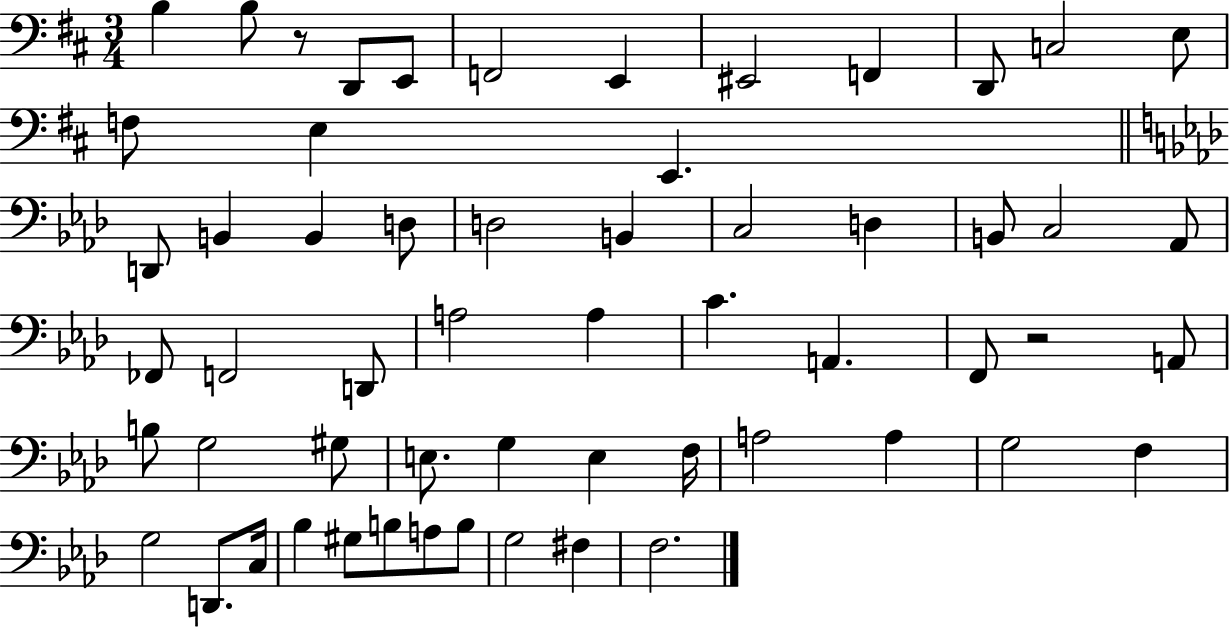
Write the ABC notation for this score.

X:1
T:
M:3/4
L:1/8
K:D clef=bass
B,2 B, z D,, E,, | =F,,4 E,,2 | ^E,,4 =F,,2 | D,, =C,4 E, |
=F, E,2 E,,3 ||
K:Ab clef=bass
=D,, =B,,2 =B,,2 =D, | =D,4 =B,,2 | C,4 =D,2 | =B,, C,4 A,, |
_F,, =F,,4 =D,, | =A,4 =A,2 | C3 =A,,3 | F,, z4 =A,, |
=B, G,4 ^G, | =E,3/2 G,2 =E,2 F,/2 | =A,4 =A,2 | G,4 F,2 |
G,4 =D,,3/2 C,/2 | B,2 ^G, =B, =A, =B, | G,4 ^F,2 | F,6 |]